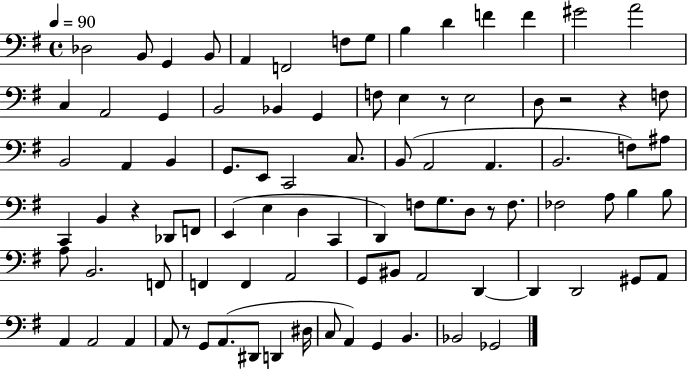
Db3/h B2/e G2/q B2/e A2/q F2/h F3/e G3/e B3/q D4/q F4/q F4/q G#4/h A4/h C3/q A2/h G2/q B2/h Bb2/q G2/q F3/e E3/q R/e E3/h D3/e R/h R/q F3/e B2/h A2/q B2/q G2/e. E2/e C2/h C3/e. B2/e A2/h A2/q. B2/h. F3/e A#3/e C2/q B2/q R/q Db2/e F2/e E2/q E3/q D3/q C2/q D2/q F3/e G3/e. D3/e R/e F3/e. Fb3/h A3/e B3/q B3/e A3/e B2/h. F2/e F2/q F2/q A2/h G2/e B#2/e A2/h D2/q D2/q D2/h G#2/e A2/e A2/q A2/h A2/q A2/e R/e G2/e A2/e. D#2/e D2/q D#3/s C3/e A2/q G2/q B2/q. Bb2/h Gb2/h